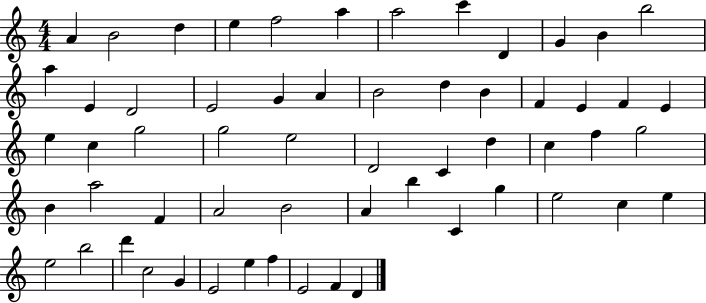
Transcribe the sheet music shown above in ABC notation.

X:1
T:
M:4/4
L:1/8
K:C
A2 B4 d2 | e2 f4 a2 | a4 c'2 D2 | G2 B2 b4 |
a2 E2 D4 | E4 G2 A2 | B4 d2 B2 | F2 E2 F2 E2 |
e2 c2 g4 | g4 e4 | D4 C2 d2 | c2 f2 g4 |
B2 a4 F2 | A4 B4 | A2 b2 C2 g2 | e4 c2 e2 |
e4 b4 | d'2 c4 G2 | E4 e2 f2 | E4 F2 D2 |]